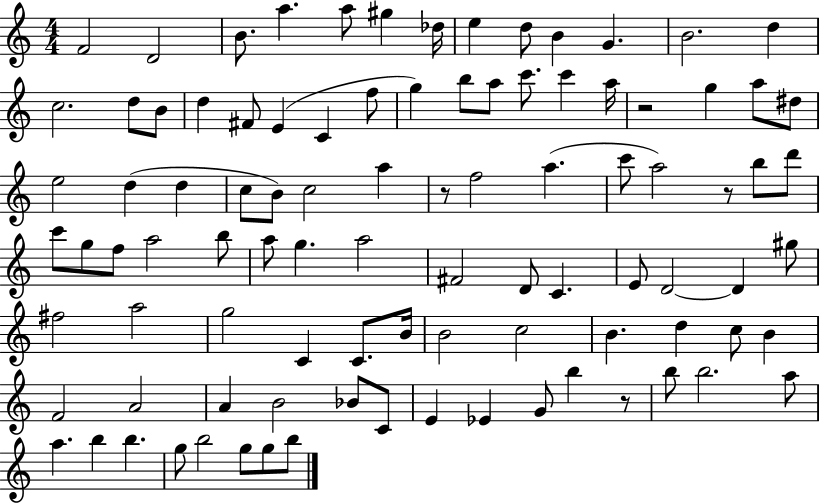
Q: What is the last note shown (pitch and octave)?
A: B5